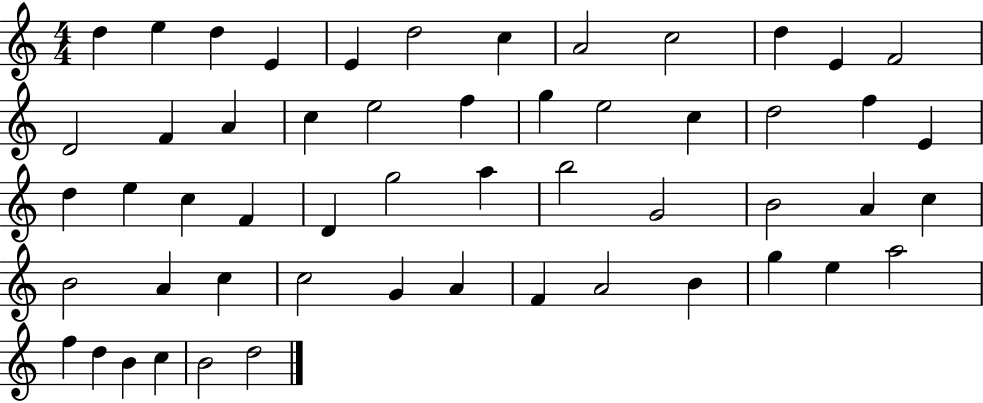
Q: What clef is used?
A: treble